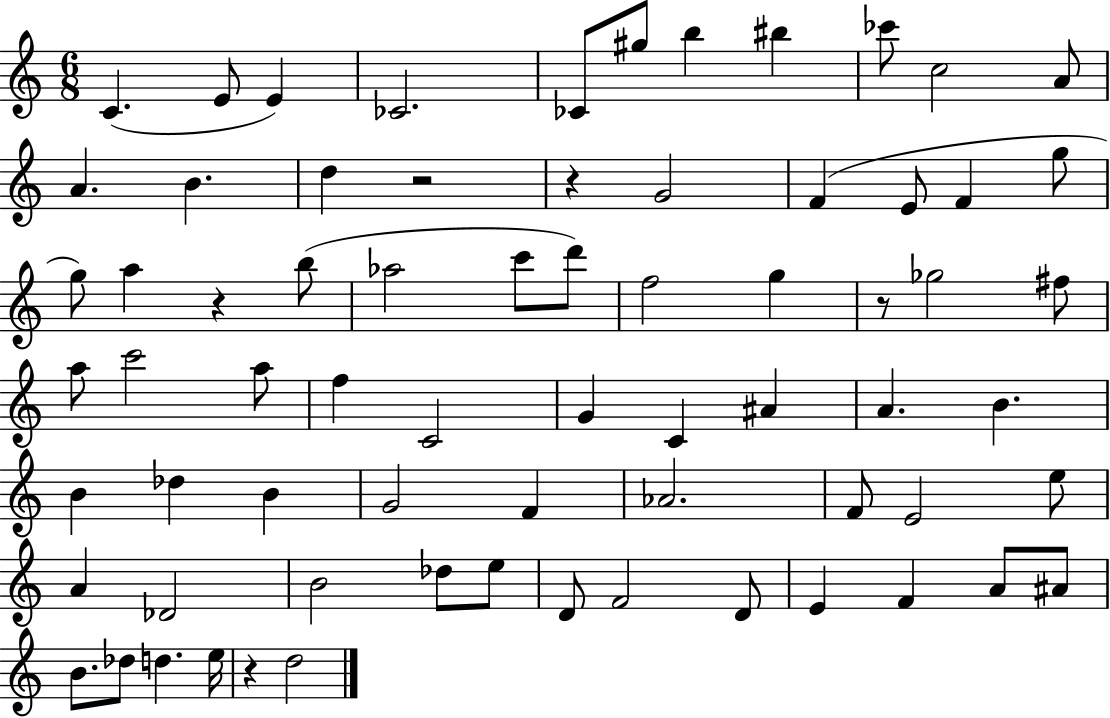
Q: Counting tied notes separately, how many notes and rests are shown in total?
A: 70